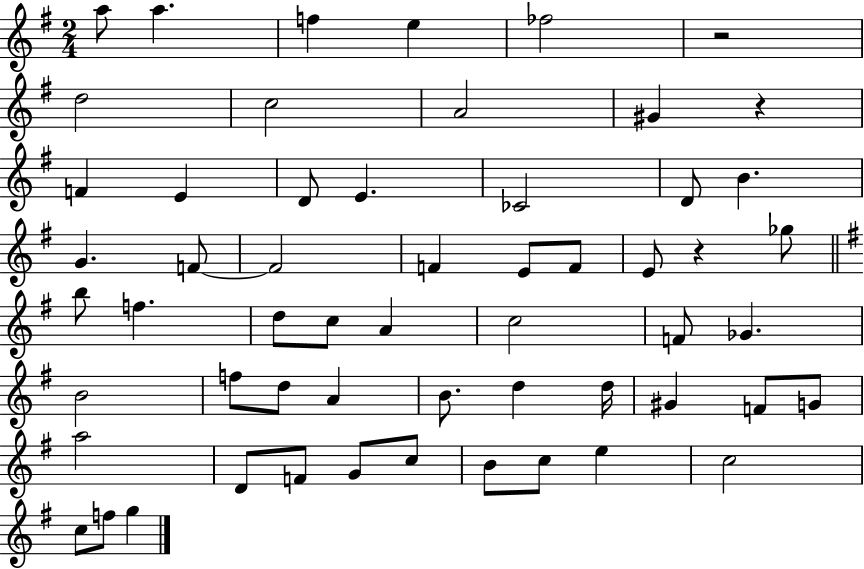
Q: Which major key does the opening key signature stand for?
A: G major